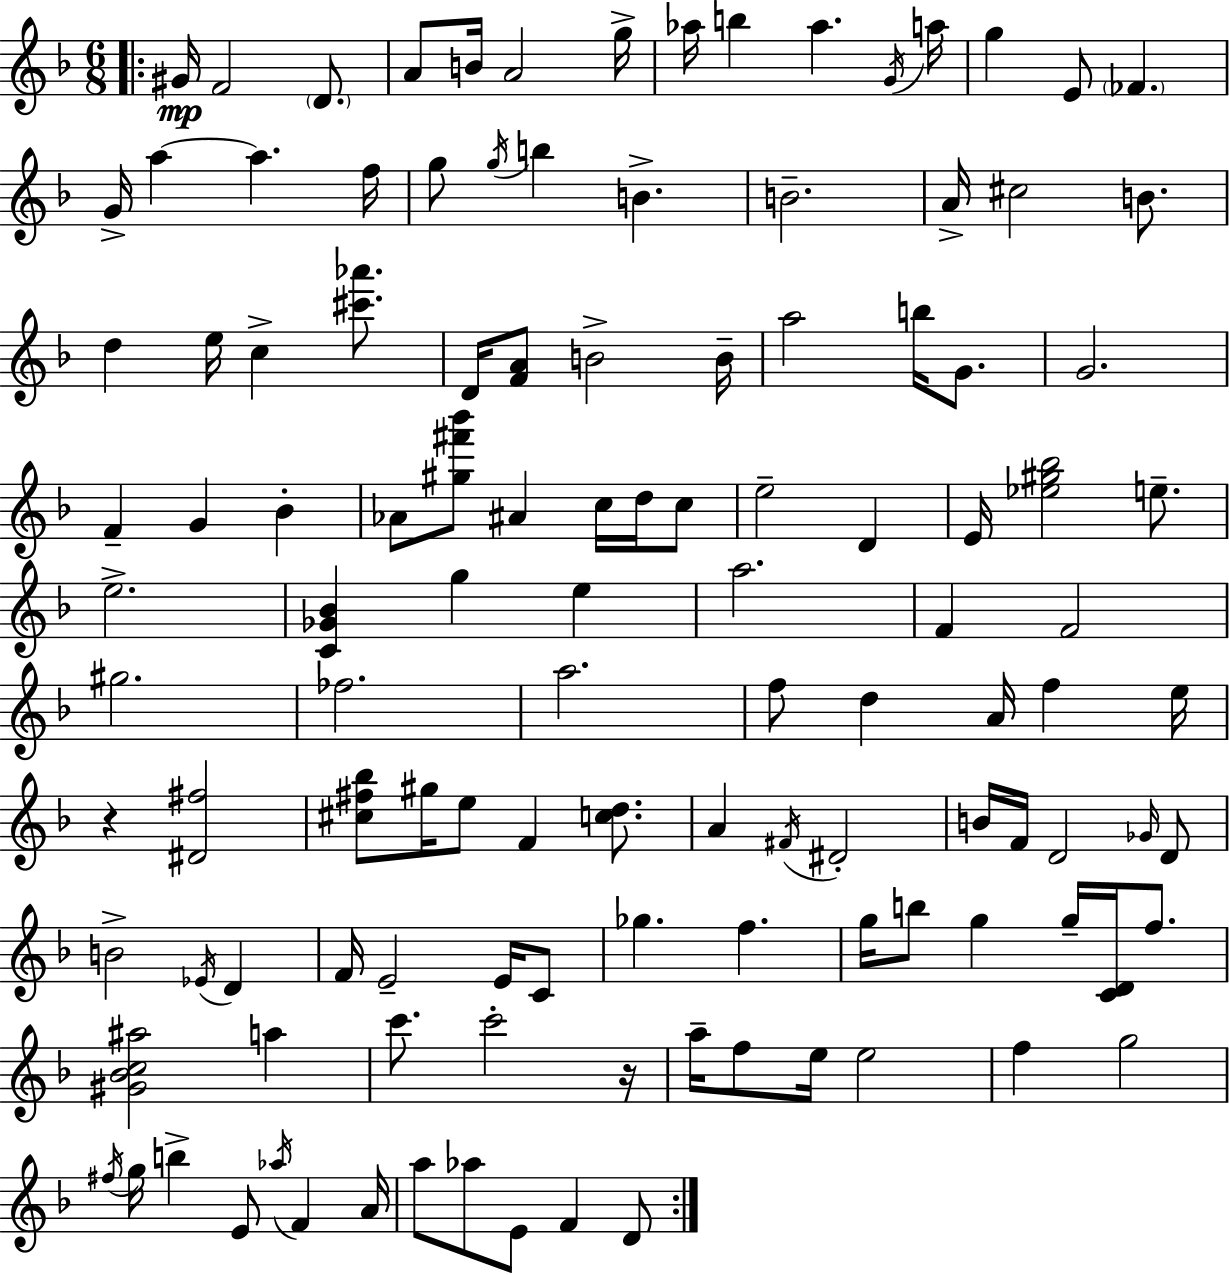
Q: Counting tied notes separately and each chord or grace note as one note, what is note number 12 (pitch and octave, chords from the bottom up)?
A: A5